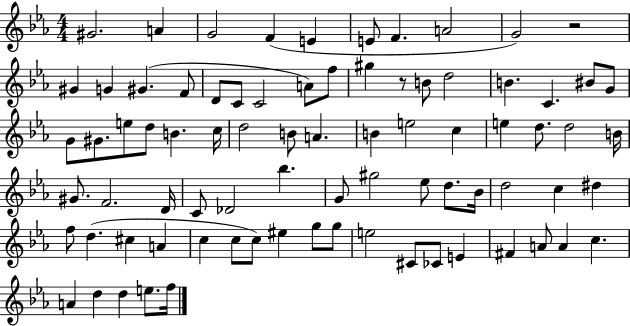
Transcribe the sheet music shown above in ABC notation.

X:1
T:
M:4/4
L:1/8
K:Eb
^G6 =A2 | G4 (F2 =E2 | =E F3 =A4 | G4) z4 |
^G2 =G2 (^G3 F | D C C4 =A) f | ^g2 z =B d4 | =B3 C3 ^B G |
G ^G3/2 =e d =B3 c/2 | d4 =B =A3 | =B2 =e4 c2 | =e2 d3/2 d4 =B/2 |
^G3/2 F6 D/2 | C _D4 b3 | G ^g4 e d3/2 B/2 | d4 c2 ^d2 |
f (d3 ^c2 =A2 | c2 c c) ^e2 g g | =e4 ^C _C =E2 | ^F2 =A =A2 c3 |
=A2 d2 d2 =e3/2 f/2 |]